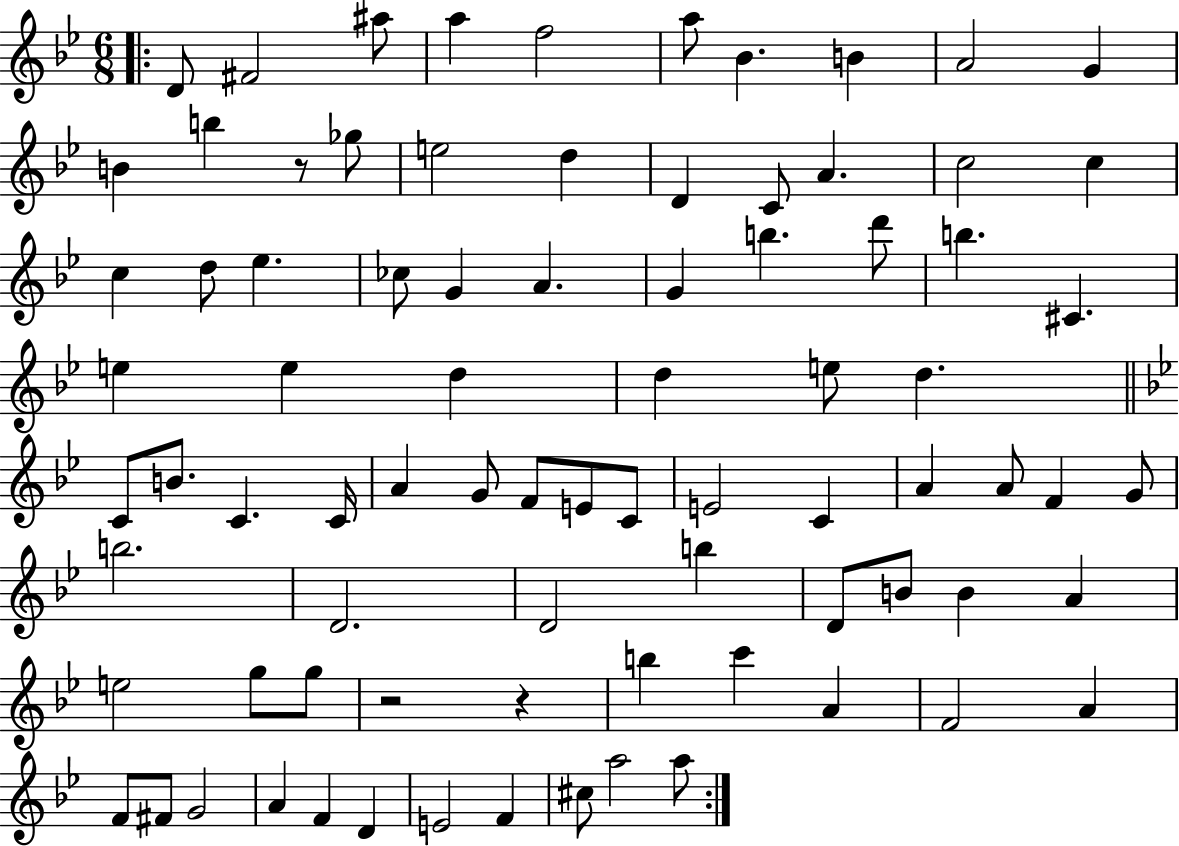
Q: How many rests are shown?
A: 3